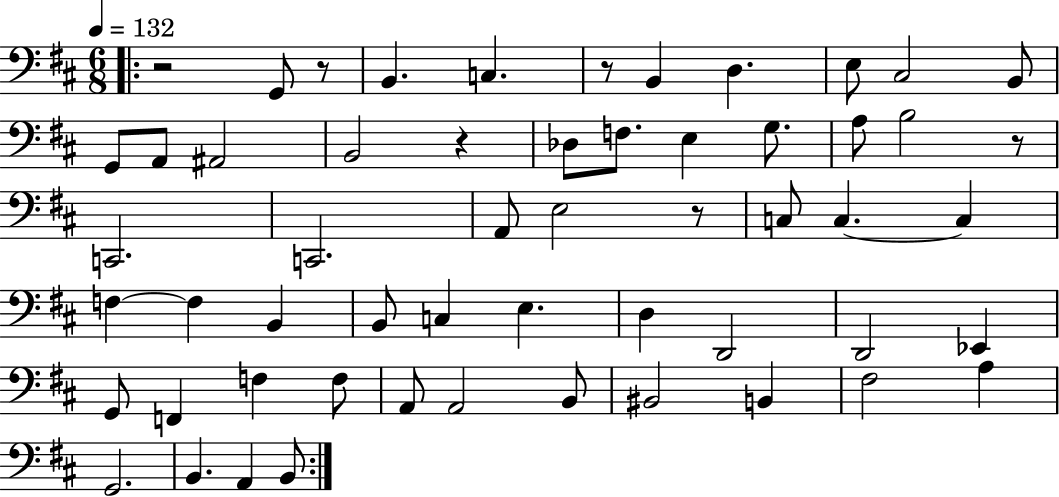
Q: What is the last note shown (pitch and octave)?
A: B2